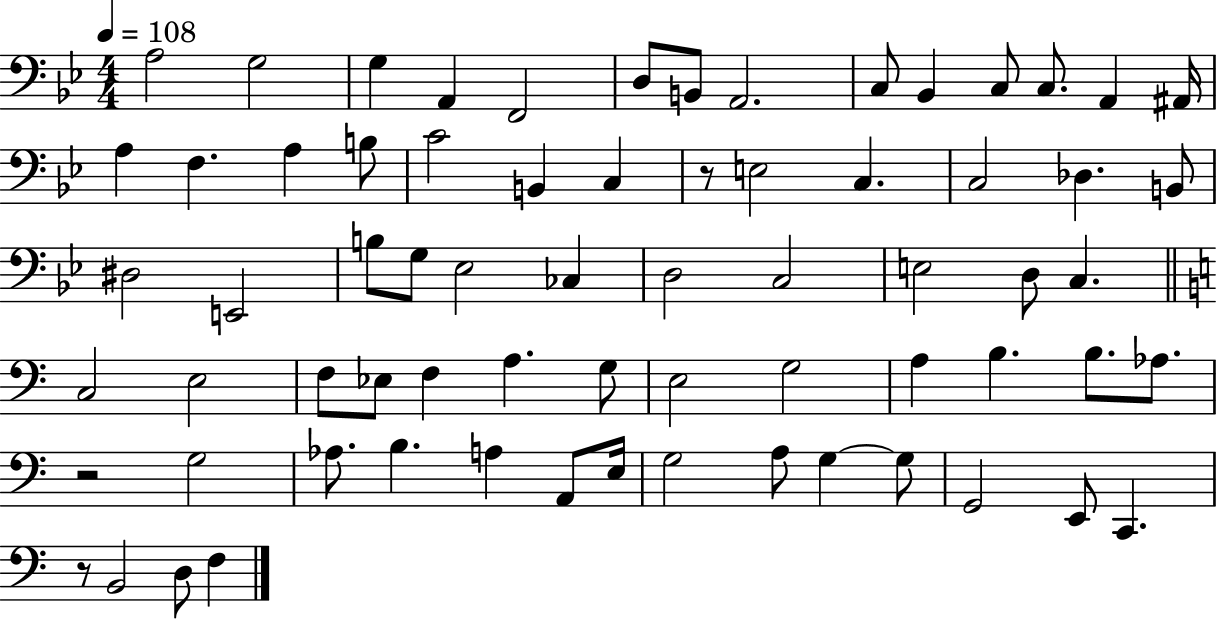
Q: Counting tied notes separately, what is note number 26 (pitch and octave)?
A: B2